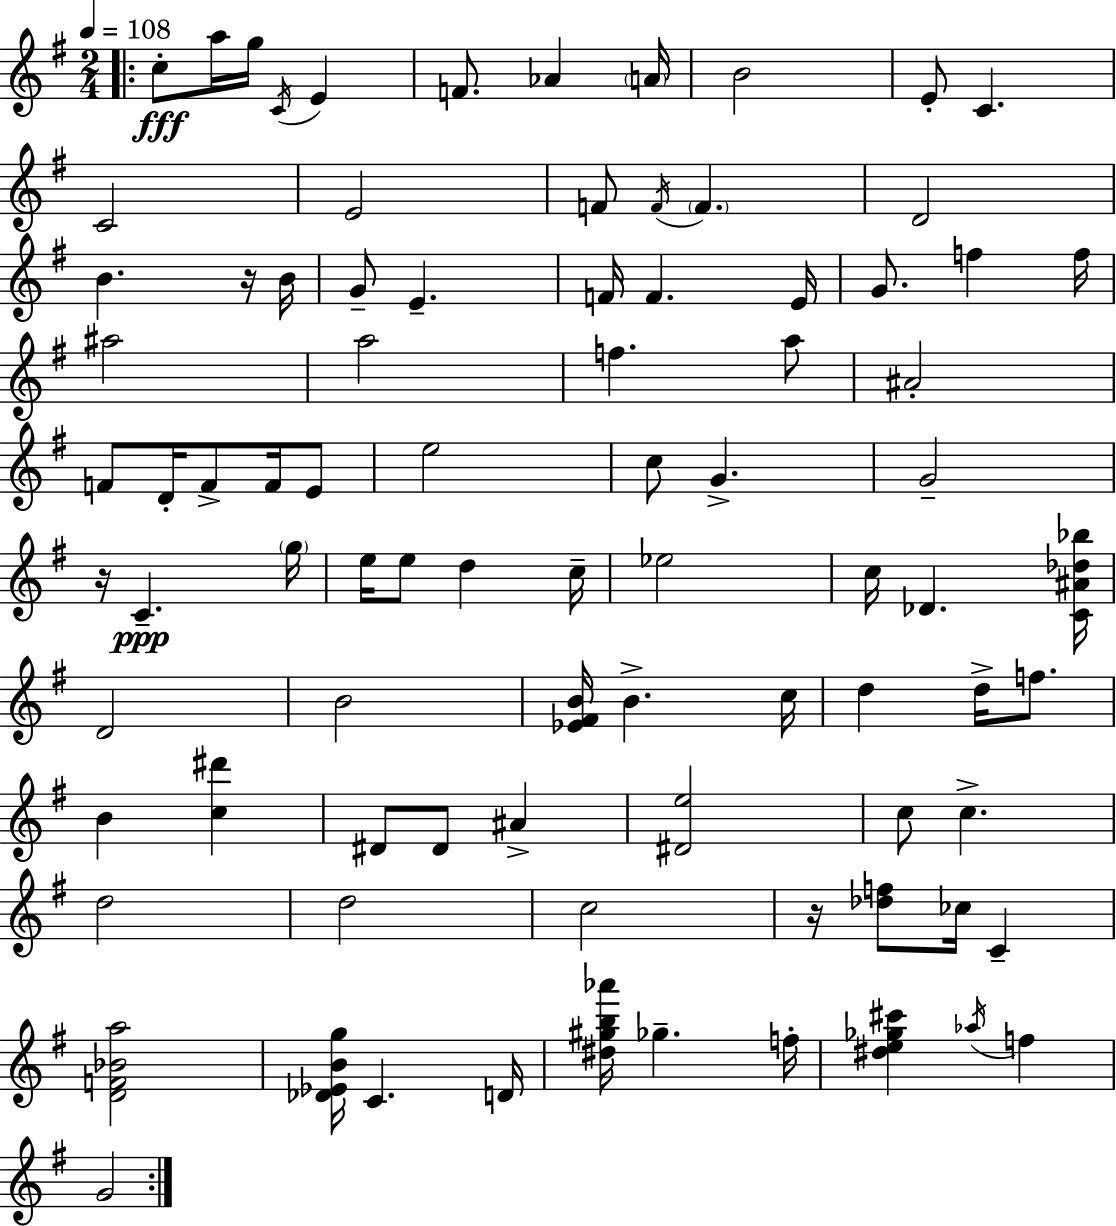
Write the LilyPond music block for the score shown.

{
  \clef treble
  \numericTimeSignature
  \time 2/4
  \key g \major
  \tempo 4 = 108
  \repeat volta 2 { \bar ".|:" c''8-.\fff a''16 g''16 \acciaccatura { c'16 } e'4 | f'8. aes'4 \parenthesize a'16 | b'2 | e'8-. c'4. | \break c'2 | e'2 | f'8 \acciaccatura { f'16 } \parenthesize f'4. | d'2 | \break b'4. r16 b'16 | g'8-- e'4.-- | f'16 f'4. e'16 | g'8. f''4 f''16 | \break ais''2 | a''2 | f''4. a''8 | ais'2-. | \break f'8 d'16-. f'8-> f'16 e'8 | e''2 | c''8 g'4.-> | g'2-- | \break r16 c'4.--\ppp \parenthesize g''16 | e''16 e''8 d''4 c''16-- | ees''2 | c''16 des'4. <c' ais' des'' bes''>16 | \break d'2 | b'2 | <ees' fis' b'>16 b'4.-> c''16 | d''4 d''16-> f''8. | \break b'4 <c'' dis'''>4 | dis'8 dis'8 ais'4-> | <dis' e''>2 | c''8 c''4.-> | \break d''2 | d''2 | c''2 | r16 <des'' f''>8 ces''16 c'4-- | \break <d' f' bes' a''>2 | <des' ees' b' g''>16 c'4. d'16 | <dis'' gis'' b'' aes'''>16 ges''4.-- f''16-. | <dis'' e'' ges'' cis'''>4 \acciaccatura { aes''16 } f''4 | \break g'2 | }
}